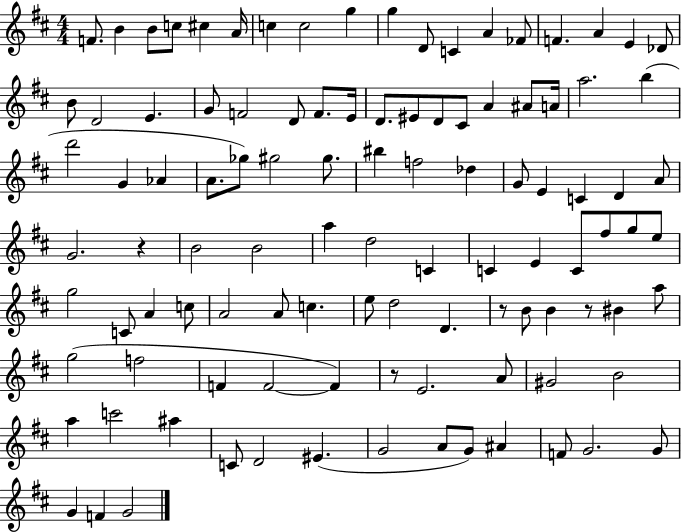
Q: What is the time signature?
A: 4/4